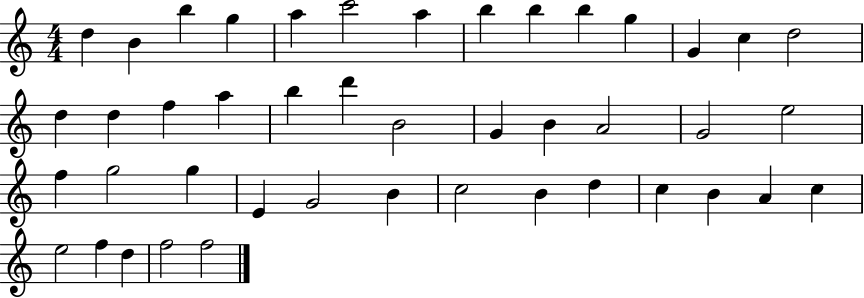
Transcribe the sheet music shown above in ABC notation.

X:1
T:
M:4/4
L:1/8
K:C
d2 B2 b2 g2 | a2 c'4 a2 | b2 b2 b2 g2 | G2 c2 d4 |
d2 d2 f2 a2 | b2 d'2 B4 | G2 B2 A4 | G4 e4 |
f2 g4 g2 | E2 G4 B2 | c4 B2 d2 | c2 B2 A2 c2 |
e4 f2 d2 | f4 f4 |]